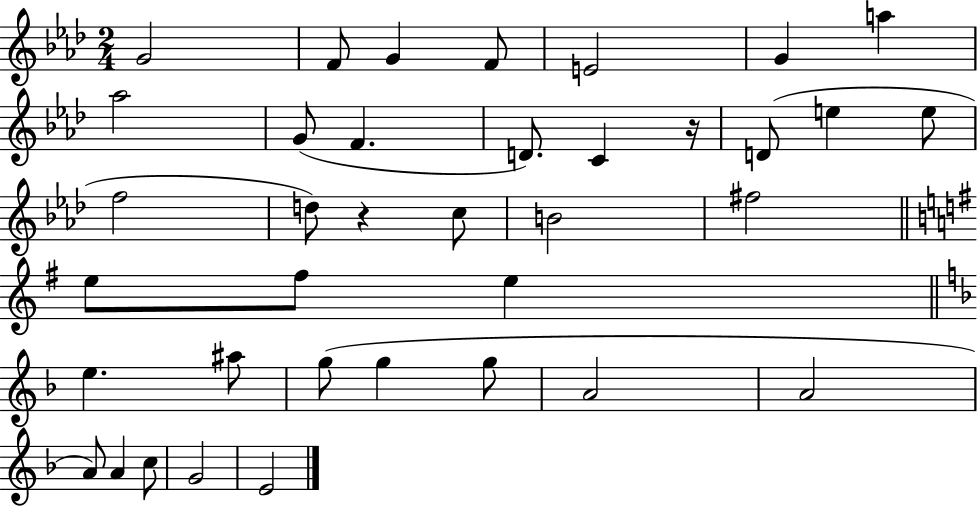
G4/h F4/e G4/q F4/e E4/h G4/q A5/q Ab5/h G4/e F4/q. D4/e. C4/q R/s D4/e E5/q E5/e F5/h D5/e R/q C5/e B4/h F#5/h E5/e F#5/e E5/q E5/q. A#5/e G5/e G5/q G5/e A4/h A4/h A4/e A4/q C5/e G4/h E4/h